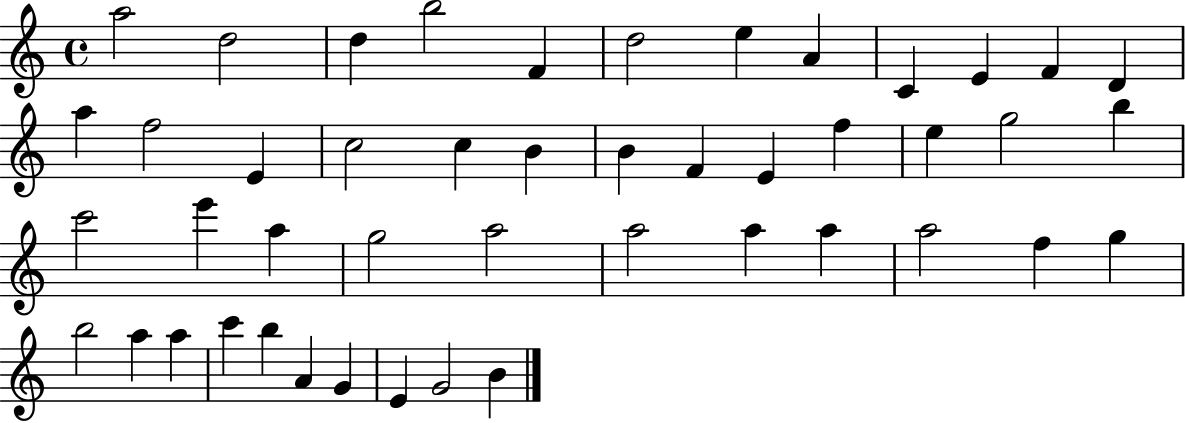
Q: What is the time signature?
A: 4/4